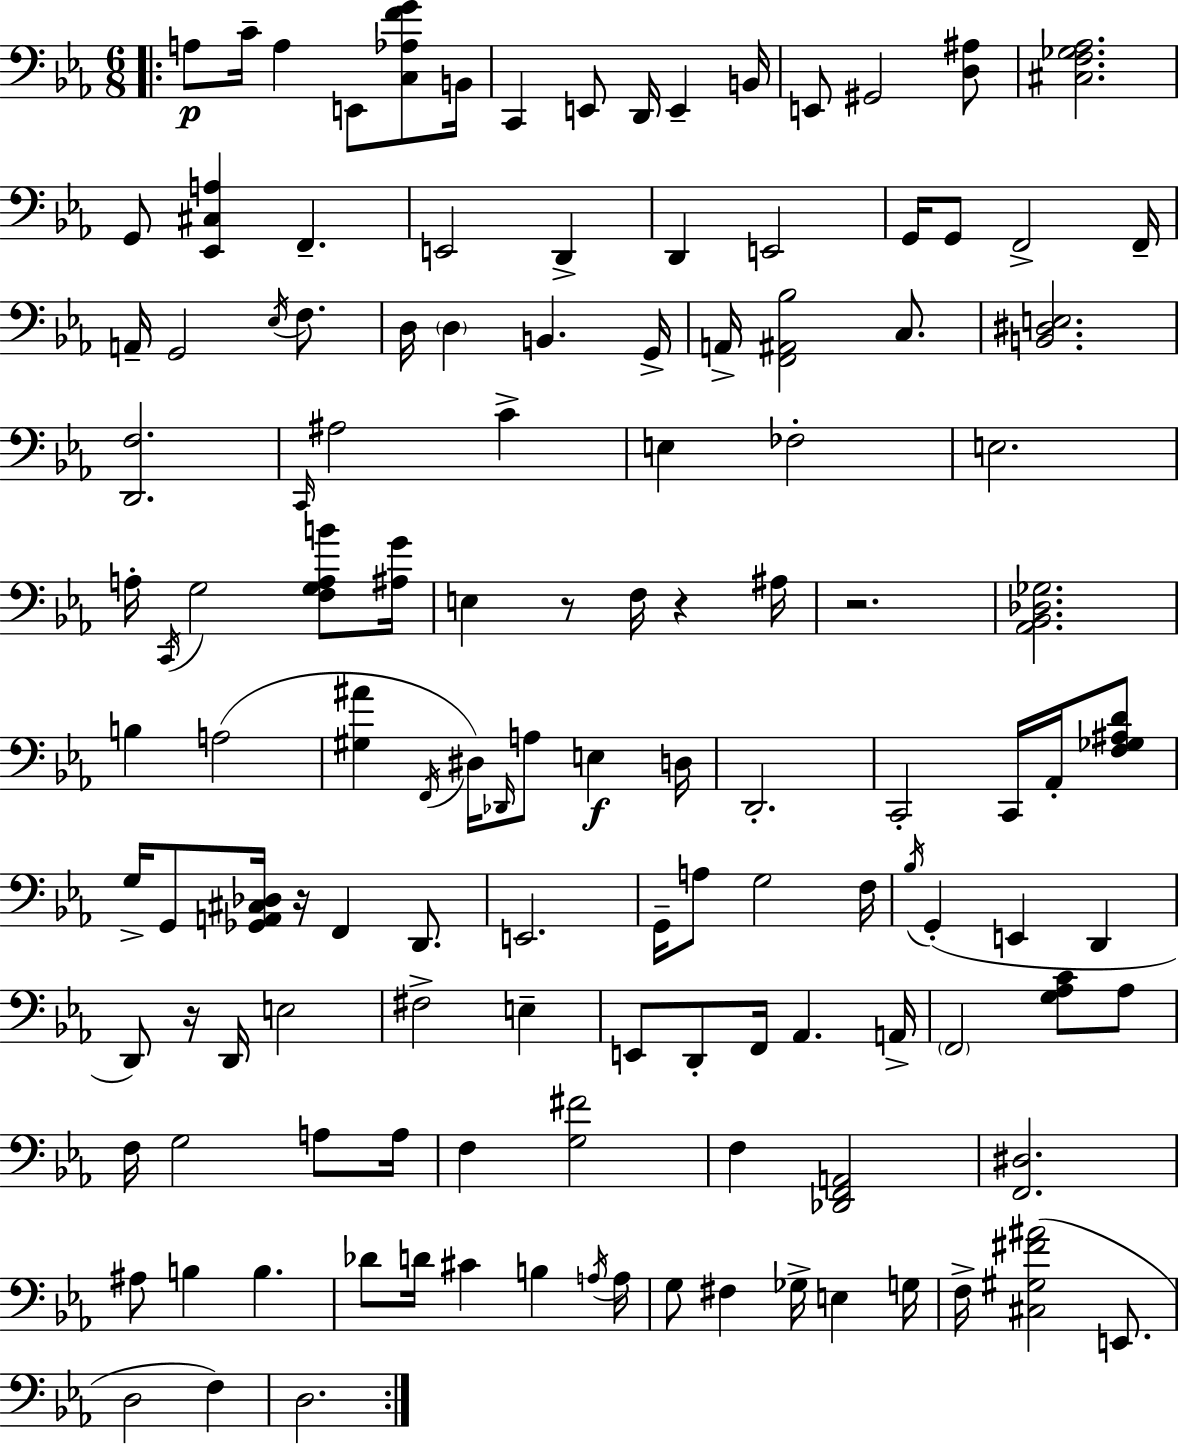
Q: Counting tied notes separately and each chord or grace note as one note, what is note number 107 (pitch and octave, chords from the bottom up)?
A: B3